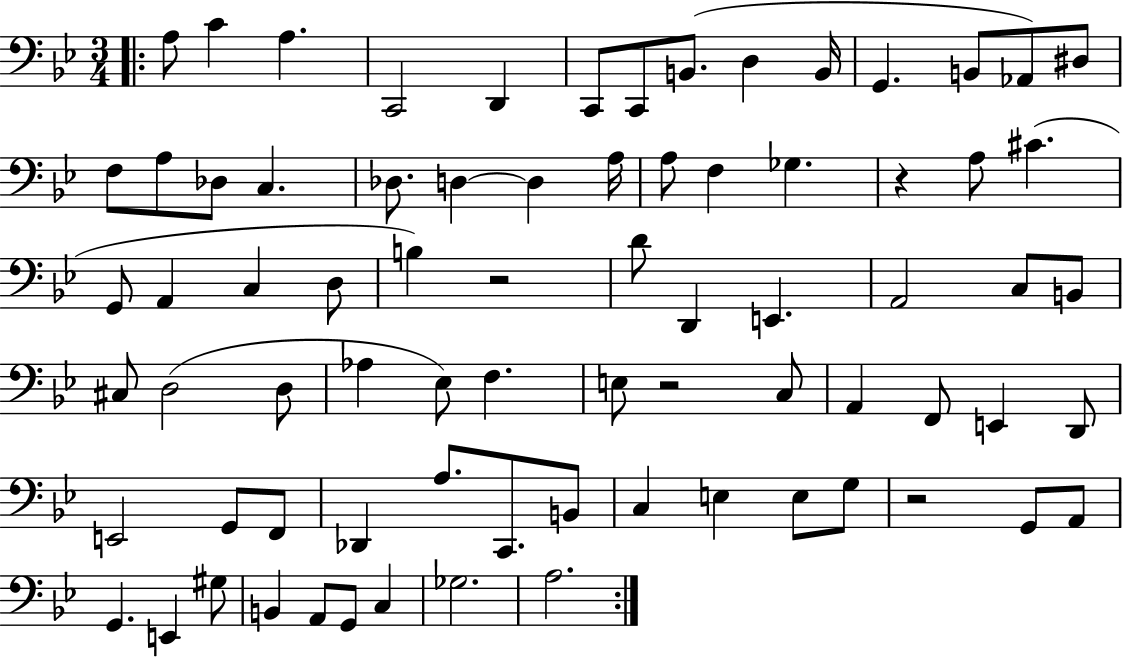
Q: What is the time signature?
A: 3/4